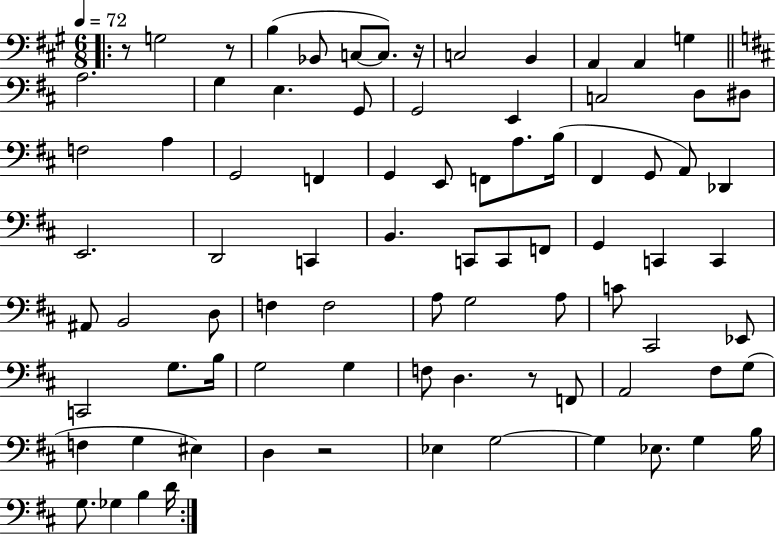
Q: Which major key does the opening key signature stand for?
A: A major